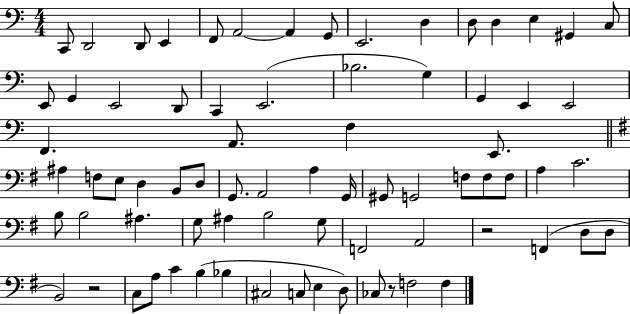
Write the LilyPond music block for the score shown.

{
  \clef bass
  \numericTimeSignature
  \time 4/4
  \key c \major
  c,8 d,2 d,8 e,4 | f,8 a,2~ a,4 g,8 | e,2. d4 | d8 d4 e4 gis,4 c8 | \break e,8 g,4 e,2 d,8 | c,4 e,2.( | bes2. g4) | g,4 e,4 e,2 | \break f,4. a,8. f4 e,8. | \bar "||" \break \key g \major ais4 f8 e8 d4 b,8 d8 | g,8. a,2 a4 g,16 | gis,8 g,2 f8 f8 f8 | a4 c'2. | \break b8 b2 ais4. | g8 ais4 b2 g8 | f,2 a,2 | r2 f,4( d8 d8 | \break b,2) r2 | c8 a8 c'4 b4( bes4 | cis2 c8 e4 d8) | ces8 r8 f2 f4 | \break \bar "|."
}